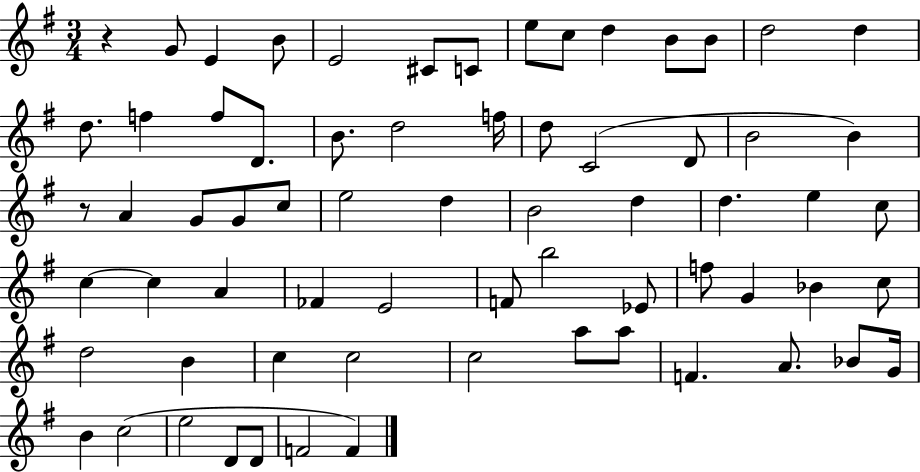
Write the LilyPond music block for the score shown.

{
  \clef treble
  \numericTimeSignature
  \time 3/4
  \key g \major
  r4 g'8 e'4 b'8 | e'2 cis'8 c'8 | e''8 c''8 d''4 b'8 b'8 | d''2 d''4 | \break d''8. f''4 f''8 d'8. | b'8. d''2 f''16 | d''8 c'2( d'8 | b'2 b'4) | \break r8 a'4 g'8 g'8 c''8 | e''2 d''4 | b'2 d''4 | d''4. e''4 c''8 | \break c''4~ c''4 a'4 | fes'4 e'2 | f'8 b''2 ees'8 | f''8 g'4 bes'4 c''8 | \break d''2 b'4 | c''4 c''2 | c''2 a''8 a''8 | f'4. a'8. bes'8 g'16 | \break b'4 c''2( | e''2 d'8 d'8 | f'2 f'4) | \bar "|."
}